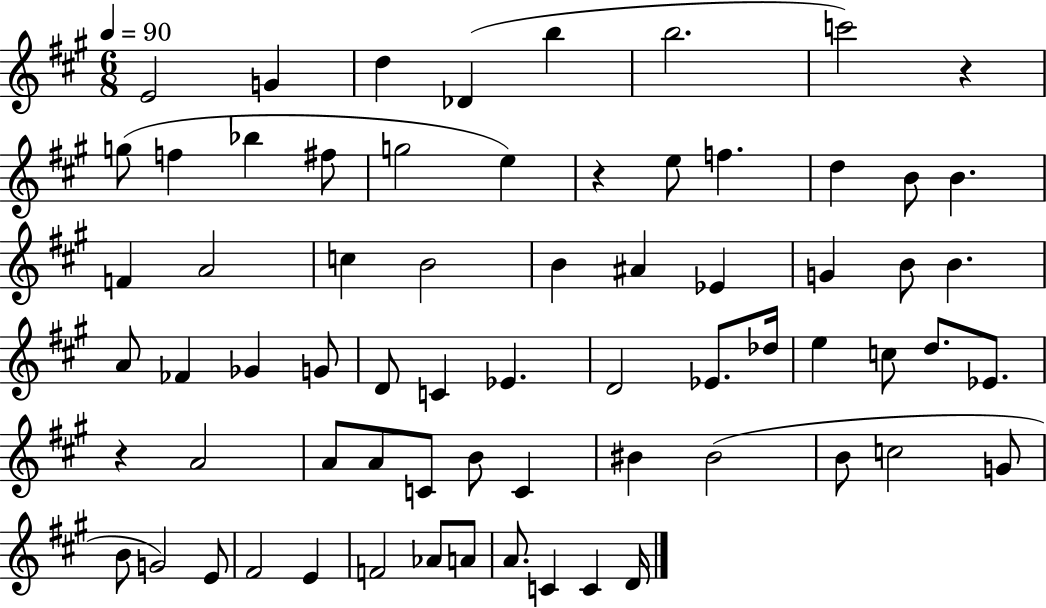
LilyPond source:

{
  \clef treble
  \numericTimeSignature
  \time 6/8
  \key a \major
  \tempo 4 = 90
  e'2 g'4 | d''4 des'4( b''4 | b''2. | c'''2) r4 | \break g''8( f''4 bes''4 fis''8 | g''2 e''4) | r4 e''8 f''4. | d''4 b'8 b'4. | \break f'4 a'2 | c''4 b'2 | b'4 ais'4 ees'4 | g'4 b'8 b'4. | \break a'8 fes'4 ges'4 g'8 | d'8 c'4 ees'4. | d'2 ees'8. des''16 | e''4 c''8 d''8. ees'8. | \break r4 a'2 | a'8 a'8 c'8 b'8 c'4 | bis'4 bis'2( | b'8 c''2 g'8 | \break b'8 g'2) e'8 | fis'2 e'4 | f'2 aes'8 a'8 | a'8. c'4 c'4 d'16 | \break \bar "|."
}